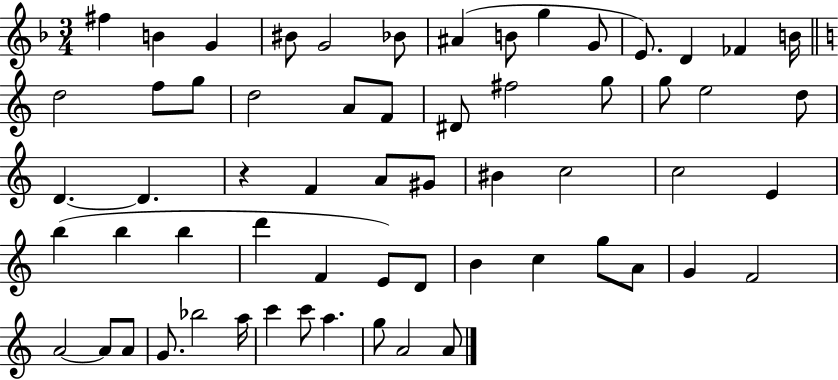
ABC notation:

X:1
T:
M:3/4
L:1/8
K:F
^f2 =B2 G2 | ^B G4 _B | (^A2 =B g2 G | E3/2) D2 _F2 =B/2 ||
K:C
d4 f g | d4 A F | ^D ^f4 g | g e4 d |
D3- D3 | z2 F2 A ^G | ^B2 c4 | c4 E2 |
(b2 b2 b2 | d'2 F2 E) D | B2 c2 g A | G2 F4 |
A4- A A | G3/2 _b4 a/2 | c'2 c' a3 | g A4 A |]